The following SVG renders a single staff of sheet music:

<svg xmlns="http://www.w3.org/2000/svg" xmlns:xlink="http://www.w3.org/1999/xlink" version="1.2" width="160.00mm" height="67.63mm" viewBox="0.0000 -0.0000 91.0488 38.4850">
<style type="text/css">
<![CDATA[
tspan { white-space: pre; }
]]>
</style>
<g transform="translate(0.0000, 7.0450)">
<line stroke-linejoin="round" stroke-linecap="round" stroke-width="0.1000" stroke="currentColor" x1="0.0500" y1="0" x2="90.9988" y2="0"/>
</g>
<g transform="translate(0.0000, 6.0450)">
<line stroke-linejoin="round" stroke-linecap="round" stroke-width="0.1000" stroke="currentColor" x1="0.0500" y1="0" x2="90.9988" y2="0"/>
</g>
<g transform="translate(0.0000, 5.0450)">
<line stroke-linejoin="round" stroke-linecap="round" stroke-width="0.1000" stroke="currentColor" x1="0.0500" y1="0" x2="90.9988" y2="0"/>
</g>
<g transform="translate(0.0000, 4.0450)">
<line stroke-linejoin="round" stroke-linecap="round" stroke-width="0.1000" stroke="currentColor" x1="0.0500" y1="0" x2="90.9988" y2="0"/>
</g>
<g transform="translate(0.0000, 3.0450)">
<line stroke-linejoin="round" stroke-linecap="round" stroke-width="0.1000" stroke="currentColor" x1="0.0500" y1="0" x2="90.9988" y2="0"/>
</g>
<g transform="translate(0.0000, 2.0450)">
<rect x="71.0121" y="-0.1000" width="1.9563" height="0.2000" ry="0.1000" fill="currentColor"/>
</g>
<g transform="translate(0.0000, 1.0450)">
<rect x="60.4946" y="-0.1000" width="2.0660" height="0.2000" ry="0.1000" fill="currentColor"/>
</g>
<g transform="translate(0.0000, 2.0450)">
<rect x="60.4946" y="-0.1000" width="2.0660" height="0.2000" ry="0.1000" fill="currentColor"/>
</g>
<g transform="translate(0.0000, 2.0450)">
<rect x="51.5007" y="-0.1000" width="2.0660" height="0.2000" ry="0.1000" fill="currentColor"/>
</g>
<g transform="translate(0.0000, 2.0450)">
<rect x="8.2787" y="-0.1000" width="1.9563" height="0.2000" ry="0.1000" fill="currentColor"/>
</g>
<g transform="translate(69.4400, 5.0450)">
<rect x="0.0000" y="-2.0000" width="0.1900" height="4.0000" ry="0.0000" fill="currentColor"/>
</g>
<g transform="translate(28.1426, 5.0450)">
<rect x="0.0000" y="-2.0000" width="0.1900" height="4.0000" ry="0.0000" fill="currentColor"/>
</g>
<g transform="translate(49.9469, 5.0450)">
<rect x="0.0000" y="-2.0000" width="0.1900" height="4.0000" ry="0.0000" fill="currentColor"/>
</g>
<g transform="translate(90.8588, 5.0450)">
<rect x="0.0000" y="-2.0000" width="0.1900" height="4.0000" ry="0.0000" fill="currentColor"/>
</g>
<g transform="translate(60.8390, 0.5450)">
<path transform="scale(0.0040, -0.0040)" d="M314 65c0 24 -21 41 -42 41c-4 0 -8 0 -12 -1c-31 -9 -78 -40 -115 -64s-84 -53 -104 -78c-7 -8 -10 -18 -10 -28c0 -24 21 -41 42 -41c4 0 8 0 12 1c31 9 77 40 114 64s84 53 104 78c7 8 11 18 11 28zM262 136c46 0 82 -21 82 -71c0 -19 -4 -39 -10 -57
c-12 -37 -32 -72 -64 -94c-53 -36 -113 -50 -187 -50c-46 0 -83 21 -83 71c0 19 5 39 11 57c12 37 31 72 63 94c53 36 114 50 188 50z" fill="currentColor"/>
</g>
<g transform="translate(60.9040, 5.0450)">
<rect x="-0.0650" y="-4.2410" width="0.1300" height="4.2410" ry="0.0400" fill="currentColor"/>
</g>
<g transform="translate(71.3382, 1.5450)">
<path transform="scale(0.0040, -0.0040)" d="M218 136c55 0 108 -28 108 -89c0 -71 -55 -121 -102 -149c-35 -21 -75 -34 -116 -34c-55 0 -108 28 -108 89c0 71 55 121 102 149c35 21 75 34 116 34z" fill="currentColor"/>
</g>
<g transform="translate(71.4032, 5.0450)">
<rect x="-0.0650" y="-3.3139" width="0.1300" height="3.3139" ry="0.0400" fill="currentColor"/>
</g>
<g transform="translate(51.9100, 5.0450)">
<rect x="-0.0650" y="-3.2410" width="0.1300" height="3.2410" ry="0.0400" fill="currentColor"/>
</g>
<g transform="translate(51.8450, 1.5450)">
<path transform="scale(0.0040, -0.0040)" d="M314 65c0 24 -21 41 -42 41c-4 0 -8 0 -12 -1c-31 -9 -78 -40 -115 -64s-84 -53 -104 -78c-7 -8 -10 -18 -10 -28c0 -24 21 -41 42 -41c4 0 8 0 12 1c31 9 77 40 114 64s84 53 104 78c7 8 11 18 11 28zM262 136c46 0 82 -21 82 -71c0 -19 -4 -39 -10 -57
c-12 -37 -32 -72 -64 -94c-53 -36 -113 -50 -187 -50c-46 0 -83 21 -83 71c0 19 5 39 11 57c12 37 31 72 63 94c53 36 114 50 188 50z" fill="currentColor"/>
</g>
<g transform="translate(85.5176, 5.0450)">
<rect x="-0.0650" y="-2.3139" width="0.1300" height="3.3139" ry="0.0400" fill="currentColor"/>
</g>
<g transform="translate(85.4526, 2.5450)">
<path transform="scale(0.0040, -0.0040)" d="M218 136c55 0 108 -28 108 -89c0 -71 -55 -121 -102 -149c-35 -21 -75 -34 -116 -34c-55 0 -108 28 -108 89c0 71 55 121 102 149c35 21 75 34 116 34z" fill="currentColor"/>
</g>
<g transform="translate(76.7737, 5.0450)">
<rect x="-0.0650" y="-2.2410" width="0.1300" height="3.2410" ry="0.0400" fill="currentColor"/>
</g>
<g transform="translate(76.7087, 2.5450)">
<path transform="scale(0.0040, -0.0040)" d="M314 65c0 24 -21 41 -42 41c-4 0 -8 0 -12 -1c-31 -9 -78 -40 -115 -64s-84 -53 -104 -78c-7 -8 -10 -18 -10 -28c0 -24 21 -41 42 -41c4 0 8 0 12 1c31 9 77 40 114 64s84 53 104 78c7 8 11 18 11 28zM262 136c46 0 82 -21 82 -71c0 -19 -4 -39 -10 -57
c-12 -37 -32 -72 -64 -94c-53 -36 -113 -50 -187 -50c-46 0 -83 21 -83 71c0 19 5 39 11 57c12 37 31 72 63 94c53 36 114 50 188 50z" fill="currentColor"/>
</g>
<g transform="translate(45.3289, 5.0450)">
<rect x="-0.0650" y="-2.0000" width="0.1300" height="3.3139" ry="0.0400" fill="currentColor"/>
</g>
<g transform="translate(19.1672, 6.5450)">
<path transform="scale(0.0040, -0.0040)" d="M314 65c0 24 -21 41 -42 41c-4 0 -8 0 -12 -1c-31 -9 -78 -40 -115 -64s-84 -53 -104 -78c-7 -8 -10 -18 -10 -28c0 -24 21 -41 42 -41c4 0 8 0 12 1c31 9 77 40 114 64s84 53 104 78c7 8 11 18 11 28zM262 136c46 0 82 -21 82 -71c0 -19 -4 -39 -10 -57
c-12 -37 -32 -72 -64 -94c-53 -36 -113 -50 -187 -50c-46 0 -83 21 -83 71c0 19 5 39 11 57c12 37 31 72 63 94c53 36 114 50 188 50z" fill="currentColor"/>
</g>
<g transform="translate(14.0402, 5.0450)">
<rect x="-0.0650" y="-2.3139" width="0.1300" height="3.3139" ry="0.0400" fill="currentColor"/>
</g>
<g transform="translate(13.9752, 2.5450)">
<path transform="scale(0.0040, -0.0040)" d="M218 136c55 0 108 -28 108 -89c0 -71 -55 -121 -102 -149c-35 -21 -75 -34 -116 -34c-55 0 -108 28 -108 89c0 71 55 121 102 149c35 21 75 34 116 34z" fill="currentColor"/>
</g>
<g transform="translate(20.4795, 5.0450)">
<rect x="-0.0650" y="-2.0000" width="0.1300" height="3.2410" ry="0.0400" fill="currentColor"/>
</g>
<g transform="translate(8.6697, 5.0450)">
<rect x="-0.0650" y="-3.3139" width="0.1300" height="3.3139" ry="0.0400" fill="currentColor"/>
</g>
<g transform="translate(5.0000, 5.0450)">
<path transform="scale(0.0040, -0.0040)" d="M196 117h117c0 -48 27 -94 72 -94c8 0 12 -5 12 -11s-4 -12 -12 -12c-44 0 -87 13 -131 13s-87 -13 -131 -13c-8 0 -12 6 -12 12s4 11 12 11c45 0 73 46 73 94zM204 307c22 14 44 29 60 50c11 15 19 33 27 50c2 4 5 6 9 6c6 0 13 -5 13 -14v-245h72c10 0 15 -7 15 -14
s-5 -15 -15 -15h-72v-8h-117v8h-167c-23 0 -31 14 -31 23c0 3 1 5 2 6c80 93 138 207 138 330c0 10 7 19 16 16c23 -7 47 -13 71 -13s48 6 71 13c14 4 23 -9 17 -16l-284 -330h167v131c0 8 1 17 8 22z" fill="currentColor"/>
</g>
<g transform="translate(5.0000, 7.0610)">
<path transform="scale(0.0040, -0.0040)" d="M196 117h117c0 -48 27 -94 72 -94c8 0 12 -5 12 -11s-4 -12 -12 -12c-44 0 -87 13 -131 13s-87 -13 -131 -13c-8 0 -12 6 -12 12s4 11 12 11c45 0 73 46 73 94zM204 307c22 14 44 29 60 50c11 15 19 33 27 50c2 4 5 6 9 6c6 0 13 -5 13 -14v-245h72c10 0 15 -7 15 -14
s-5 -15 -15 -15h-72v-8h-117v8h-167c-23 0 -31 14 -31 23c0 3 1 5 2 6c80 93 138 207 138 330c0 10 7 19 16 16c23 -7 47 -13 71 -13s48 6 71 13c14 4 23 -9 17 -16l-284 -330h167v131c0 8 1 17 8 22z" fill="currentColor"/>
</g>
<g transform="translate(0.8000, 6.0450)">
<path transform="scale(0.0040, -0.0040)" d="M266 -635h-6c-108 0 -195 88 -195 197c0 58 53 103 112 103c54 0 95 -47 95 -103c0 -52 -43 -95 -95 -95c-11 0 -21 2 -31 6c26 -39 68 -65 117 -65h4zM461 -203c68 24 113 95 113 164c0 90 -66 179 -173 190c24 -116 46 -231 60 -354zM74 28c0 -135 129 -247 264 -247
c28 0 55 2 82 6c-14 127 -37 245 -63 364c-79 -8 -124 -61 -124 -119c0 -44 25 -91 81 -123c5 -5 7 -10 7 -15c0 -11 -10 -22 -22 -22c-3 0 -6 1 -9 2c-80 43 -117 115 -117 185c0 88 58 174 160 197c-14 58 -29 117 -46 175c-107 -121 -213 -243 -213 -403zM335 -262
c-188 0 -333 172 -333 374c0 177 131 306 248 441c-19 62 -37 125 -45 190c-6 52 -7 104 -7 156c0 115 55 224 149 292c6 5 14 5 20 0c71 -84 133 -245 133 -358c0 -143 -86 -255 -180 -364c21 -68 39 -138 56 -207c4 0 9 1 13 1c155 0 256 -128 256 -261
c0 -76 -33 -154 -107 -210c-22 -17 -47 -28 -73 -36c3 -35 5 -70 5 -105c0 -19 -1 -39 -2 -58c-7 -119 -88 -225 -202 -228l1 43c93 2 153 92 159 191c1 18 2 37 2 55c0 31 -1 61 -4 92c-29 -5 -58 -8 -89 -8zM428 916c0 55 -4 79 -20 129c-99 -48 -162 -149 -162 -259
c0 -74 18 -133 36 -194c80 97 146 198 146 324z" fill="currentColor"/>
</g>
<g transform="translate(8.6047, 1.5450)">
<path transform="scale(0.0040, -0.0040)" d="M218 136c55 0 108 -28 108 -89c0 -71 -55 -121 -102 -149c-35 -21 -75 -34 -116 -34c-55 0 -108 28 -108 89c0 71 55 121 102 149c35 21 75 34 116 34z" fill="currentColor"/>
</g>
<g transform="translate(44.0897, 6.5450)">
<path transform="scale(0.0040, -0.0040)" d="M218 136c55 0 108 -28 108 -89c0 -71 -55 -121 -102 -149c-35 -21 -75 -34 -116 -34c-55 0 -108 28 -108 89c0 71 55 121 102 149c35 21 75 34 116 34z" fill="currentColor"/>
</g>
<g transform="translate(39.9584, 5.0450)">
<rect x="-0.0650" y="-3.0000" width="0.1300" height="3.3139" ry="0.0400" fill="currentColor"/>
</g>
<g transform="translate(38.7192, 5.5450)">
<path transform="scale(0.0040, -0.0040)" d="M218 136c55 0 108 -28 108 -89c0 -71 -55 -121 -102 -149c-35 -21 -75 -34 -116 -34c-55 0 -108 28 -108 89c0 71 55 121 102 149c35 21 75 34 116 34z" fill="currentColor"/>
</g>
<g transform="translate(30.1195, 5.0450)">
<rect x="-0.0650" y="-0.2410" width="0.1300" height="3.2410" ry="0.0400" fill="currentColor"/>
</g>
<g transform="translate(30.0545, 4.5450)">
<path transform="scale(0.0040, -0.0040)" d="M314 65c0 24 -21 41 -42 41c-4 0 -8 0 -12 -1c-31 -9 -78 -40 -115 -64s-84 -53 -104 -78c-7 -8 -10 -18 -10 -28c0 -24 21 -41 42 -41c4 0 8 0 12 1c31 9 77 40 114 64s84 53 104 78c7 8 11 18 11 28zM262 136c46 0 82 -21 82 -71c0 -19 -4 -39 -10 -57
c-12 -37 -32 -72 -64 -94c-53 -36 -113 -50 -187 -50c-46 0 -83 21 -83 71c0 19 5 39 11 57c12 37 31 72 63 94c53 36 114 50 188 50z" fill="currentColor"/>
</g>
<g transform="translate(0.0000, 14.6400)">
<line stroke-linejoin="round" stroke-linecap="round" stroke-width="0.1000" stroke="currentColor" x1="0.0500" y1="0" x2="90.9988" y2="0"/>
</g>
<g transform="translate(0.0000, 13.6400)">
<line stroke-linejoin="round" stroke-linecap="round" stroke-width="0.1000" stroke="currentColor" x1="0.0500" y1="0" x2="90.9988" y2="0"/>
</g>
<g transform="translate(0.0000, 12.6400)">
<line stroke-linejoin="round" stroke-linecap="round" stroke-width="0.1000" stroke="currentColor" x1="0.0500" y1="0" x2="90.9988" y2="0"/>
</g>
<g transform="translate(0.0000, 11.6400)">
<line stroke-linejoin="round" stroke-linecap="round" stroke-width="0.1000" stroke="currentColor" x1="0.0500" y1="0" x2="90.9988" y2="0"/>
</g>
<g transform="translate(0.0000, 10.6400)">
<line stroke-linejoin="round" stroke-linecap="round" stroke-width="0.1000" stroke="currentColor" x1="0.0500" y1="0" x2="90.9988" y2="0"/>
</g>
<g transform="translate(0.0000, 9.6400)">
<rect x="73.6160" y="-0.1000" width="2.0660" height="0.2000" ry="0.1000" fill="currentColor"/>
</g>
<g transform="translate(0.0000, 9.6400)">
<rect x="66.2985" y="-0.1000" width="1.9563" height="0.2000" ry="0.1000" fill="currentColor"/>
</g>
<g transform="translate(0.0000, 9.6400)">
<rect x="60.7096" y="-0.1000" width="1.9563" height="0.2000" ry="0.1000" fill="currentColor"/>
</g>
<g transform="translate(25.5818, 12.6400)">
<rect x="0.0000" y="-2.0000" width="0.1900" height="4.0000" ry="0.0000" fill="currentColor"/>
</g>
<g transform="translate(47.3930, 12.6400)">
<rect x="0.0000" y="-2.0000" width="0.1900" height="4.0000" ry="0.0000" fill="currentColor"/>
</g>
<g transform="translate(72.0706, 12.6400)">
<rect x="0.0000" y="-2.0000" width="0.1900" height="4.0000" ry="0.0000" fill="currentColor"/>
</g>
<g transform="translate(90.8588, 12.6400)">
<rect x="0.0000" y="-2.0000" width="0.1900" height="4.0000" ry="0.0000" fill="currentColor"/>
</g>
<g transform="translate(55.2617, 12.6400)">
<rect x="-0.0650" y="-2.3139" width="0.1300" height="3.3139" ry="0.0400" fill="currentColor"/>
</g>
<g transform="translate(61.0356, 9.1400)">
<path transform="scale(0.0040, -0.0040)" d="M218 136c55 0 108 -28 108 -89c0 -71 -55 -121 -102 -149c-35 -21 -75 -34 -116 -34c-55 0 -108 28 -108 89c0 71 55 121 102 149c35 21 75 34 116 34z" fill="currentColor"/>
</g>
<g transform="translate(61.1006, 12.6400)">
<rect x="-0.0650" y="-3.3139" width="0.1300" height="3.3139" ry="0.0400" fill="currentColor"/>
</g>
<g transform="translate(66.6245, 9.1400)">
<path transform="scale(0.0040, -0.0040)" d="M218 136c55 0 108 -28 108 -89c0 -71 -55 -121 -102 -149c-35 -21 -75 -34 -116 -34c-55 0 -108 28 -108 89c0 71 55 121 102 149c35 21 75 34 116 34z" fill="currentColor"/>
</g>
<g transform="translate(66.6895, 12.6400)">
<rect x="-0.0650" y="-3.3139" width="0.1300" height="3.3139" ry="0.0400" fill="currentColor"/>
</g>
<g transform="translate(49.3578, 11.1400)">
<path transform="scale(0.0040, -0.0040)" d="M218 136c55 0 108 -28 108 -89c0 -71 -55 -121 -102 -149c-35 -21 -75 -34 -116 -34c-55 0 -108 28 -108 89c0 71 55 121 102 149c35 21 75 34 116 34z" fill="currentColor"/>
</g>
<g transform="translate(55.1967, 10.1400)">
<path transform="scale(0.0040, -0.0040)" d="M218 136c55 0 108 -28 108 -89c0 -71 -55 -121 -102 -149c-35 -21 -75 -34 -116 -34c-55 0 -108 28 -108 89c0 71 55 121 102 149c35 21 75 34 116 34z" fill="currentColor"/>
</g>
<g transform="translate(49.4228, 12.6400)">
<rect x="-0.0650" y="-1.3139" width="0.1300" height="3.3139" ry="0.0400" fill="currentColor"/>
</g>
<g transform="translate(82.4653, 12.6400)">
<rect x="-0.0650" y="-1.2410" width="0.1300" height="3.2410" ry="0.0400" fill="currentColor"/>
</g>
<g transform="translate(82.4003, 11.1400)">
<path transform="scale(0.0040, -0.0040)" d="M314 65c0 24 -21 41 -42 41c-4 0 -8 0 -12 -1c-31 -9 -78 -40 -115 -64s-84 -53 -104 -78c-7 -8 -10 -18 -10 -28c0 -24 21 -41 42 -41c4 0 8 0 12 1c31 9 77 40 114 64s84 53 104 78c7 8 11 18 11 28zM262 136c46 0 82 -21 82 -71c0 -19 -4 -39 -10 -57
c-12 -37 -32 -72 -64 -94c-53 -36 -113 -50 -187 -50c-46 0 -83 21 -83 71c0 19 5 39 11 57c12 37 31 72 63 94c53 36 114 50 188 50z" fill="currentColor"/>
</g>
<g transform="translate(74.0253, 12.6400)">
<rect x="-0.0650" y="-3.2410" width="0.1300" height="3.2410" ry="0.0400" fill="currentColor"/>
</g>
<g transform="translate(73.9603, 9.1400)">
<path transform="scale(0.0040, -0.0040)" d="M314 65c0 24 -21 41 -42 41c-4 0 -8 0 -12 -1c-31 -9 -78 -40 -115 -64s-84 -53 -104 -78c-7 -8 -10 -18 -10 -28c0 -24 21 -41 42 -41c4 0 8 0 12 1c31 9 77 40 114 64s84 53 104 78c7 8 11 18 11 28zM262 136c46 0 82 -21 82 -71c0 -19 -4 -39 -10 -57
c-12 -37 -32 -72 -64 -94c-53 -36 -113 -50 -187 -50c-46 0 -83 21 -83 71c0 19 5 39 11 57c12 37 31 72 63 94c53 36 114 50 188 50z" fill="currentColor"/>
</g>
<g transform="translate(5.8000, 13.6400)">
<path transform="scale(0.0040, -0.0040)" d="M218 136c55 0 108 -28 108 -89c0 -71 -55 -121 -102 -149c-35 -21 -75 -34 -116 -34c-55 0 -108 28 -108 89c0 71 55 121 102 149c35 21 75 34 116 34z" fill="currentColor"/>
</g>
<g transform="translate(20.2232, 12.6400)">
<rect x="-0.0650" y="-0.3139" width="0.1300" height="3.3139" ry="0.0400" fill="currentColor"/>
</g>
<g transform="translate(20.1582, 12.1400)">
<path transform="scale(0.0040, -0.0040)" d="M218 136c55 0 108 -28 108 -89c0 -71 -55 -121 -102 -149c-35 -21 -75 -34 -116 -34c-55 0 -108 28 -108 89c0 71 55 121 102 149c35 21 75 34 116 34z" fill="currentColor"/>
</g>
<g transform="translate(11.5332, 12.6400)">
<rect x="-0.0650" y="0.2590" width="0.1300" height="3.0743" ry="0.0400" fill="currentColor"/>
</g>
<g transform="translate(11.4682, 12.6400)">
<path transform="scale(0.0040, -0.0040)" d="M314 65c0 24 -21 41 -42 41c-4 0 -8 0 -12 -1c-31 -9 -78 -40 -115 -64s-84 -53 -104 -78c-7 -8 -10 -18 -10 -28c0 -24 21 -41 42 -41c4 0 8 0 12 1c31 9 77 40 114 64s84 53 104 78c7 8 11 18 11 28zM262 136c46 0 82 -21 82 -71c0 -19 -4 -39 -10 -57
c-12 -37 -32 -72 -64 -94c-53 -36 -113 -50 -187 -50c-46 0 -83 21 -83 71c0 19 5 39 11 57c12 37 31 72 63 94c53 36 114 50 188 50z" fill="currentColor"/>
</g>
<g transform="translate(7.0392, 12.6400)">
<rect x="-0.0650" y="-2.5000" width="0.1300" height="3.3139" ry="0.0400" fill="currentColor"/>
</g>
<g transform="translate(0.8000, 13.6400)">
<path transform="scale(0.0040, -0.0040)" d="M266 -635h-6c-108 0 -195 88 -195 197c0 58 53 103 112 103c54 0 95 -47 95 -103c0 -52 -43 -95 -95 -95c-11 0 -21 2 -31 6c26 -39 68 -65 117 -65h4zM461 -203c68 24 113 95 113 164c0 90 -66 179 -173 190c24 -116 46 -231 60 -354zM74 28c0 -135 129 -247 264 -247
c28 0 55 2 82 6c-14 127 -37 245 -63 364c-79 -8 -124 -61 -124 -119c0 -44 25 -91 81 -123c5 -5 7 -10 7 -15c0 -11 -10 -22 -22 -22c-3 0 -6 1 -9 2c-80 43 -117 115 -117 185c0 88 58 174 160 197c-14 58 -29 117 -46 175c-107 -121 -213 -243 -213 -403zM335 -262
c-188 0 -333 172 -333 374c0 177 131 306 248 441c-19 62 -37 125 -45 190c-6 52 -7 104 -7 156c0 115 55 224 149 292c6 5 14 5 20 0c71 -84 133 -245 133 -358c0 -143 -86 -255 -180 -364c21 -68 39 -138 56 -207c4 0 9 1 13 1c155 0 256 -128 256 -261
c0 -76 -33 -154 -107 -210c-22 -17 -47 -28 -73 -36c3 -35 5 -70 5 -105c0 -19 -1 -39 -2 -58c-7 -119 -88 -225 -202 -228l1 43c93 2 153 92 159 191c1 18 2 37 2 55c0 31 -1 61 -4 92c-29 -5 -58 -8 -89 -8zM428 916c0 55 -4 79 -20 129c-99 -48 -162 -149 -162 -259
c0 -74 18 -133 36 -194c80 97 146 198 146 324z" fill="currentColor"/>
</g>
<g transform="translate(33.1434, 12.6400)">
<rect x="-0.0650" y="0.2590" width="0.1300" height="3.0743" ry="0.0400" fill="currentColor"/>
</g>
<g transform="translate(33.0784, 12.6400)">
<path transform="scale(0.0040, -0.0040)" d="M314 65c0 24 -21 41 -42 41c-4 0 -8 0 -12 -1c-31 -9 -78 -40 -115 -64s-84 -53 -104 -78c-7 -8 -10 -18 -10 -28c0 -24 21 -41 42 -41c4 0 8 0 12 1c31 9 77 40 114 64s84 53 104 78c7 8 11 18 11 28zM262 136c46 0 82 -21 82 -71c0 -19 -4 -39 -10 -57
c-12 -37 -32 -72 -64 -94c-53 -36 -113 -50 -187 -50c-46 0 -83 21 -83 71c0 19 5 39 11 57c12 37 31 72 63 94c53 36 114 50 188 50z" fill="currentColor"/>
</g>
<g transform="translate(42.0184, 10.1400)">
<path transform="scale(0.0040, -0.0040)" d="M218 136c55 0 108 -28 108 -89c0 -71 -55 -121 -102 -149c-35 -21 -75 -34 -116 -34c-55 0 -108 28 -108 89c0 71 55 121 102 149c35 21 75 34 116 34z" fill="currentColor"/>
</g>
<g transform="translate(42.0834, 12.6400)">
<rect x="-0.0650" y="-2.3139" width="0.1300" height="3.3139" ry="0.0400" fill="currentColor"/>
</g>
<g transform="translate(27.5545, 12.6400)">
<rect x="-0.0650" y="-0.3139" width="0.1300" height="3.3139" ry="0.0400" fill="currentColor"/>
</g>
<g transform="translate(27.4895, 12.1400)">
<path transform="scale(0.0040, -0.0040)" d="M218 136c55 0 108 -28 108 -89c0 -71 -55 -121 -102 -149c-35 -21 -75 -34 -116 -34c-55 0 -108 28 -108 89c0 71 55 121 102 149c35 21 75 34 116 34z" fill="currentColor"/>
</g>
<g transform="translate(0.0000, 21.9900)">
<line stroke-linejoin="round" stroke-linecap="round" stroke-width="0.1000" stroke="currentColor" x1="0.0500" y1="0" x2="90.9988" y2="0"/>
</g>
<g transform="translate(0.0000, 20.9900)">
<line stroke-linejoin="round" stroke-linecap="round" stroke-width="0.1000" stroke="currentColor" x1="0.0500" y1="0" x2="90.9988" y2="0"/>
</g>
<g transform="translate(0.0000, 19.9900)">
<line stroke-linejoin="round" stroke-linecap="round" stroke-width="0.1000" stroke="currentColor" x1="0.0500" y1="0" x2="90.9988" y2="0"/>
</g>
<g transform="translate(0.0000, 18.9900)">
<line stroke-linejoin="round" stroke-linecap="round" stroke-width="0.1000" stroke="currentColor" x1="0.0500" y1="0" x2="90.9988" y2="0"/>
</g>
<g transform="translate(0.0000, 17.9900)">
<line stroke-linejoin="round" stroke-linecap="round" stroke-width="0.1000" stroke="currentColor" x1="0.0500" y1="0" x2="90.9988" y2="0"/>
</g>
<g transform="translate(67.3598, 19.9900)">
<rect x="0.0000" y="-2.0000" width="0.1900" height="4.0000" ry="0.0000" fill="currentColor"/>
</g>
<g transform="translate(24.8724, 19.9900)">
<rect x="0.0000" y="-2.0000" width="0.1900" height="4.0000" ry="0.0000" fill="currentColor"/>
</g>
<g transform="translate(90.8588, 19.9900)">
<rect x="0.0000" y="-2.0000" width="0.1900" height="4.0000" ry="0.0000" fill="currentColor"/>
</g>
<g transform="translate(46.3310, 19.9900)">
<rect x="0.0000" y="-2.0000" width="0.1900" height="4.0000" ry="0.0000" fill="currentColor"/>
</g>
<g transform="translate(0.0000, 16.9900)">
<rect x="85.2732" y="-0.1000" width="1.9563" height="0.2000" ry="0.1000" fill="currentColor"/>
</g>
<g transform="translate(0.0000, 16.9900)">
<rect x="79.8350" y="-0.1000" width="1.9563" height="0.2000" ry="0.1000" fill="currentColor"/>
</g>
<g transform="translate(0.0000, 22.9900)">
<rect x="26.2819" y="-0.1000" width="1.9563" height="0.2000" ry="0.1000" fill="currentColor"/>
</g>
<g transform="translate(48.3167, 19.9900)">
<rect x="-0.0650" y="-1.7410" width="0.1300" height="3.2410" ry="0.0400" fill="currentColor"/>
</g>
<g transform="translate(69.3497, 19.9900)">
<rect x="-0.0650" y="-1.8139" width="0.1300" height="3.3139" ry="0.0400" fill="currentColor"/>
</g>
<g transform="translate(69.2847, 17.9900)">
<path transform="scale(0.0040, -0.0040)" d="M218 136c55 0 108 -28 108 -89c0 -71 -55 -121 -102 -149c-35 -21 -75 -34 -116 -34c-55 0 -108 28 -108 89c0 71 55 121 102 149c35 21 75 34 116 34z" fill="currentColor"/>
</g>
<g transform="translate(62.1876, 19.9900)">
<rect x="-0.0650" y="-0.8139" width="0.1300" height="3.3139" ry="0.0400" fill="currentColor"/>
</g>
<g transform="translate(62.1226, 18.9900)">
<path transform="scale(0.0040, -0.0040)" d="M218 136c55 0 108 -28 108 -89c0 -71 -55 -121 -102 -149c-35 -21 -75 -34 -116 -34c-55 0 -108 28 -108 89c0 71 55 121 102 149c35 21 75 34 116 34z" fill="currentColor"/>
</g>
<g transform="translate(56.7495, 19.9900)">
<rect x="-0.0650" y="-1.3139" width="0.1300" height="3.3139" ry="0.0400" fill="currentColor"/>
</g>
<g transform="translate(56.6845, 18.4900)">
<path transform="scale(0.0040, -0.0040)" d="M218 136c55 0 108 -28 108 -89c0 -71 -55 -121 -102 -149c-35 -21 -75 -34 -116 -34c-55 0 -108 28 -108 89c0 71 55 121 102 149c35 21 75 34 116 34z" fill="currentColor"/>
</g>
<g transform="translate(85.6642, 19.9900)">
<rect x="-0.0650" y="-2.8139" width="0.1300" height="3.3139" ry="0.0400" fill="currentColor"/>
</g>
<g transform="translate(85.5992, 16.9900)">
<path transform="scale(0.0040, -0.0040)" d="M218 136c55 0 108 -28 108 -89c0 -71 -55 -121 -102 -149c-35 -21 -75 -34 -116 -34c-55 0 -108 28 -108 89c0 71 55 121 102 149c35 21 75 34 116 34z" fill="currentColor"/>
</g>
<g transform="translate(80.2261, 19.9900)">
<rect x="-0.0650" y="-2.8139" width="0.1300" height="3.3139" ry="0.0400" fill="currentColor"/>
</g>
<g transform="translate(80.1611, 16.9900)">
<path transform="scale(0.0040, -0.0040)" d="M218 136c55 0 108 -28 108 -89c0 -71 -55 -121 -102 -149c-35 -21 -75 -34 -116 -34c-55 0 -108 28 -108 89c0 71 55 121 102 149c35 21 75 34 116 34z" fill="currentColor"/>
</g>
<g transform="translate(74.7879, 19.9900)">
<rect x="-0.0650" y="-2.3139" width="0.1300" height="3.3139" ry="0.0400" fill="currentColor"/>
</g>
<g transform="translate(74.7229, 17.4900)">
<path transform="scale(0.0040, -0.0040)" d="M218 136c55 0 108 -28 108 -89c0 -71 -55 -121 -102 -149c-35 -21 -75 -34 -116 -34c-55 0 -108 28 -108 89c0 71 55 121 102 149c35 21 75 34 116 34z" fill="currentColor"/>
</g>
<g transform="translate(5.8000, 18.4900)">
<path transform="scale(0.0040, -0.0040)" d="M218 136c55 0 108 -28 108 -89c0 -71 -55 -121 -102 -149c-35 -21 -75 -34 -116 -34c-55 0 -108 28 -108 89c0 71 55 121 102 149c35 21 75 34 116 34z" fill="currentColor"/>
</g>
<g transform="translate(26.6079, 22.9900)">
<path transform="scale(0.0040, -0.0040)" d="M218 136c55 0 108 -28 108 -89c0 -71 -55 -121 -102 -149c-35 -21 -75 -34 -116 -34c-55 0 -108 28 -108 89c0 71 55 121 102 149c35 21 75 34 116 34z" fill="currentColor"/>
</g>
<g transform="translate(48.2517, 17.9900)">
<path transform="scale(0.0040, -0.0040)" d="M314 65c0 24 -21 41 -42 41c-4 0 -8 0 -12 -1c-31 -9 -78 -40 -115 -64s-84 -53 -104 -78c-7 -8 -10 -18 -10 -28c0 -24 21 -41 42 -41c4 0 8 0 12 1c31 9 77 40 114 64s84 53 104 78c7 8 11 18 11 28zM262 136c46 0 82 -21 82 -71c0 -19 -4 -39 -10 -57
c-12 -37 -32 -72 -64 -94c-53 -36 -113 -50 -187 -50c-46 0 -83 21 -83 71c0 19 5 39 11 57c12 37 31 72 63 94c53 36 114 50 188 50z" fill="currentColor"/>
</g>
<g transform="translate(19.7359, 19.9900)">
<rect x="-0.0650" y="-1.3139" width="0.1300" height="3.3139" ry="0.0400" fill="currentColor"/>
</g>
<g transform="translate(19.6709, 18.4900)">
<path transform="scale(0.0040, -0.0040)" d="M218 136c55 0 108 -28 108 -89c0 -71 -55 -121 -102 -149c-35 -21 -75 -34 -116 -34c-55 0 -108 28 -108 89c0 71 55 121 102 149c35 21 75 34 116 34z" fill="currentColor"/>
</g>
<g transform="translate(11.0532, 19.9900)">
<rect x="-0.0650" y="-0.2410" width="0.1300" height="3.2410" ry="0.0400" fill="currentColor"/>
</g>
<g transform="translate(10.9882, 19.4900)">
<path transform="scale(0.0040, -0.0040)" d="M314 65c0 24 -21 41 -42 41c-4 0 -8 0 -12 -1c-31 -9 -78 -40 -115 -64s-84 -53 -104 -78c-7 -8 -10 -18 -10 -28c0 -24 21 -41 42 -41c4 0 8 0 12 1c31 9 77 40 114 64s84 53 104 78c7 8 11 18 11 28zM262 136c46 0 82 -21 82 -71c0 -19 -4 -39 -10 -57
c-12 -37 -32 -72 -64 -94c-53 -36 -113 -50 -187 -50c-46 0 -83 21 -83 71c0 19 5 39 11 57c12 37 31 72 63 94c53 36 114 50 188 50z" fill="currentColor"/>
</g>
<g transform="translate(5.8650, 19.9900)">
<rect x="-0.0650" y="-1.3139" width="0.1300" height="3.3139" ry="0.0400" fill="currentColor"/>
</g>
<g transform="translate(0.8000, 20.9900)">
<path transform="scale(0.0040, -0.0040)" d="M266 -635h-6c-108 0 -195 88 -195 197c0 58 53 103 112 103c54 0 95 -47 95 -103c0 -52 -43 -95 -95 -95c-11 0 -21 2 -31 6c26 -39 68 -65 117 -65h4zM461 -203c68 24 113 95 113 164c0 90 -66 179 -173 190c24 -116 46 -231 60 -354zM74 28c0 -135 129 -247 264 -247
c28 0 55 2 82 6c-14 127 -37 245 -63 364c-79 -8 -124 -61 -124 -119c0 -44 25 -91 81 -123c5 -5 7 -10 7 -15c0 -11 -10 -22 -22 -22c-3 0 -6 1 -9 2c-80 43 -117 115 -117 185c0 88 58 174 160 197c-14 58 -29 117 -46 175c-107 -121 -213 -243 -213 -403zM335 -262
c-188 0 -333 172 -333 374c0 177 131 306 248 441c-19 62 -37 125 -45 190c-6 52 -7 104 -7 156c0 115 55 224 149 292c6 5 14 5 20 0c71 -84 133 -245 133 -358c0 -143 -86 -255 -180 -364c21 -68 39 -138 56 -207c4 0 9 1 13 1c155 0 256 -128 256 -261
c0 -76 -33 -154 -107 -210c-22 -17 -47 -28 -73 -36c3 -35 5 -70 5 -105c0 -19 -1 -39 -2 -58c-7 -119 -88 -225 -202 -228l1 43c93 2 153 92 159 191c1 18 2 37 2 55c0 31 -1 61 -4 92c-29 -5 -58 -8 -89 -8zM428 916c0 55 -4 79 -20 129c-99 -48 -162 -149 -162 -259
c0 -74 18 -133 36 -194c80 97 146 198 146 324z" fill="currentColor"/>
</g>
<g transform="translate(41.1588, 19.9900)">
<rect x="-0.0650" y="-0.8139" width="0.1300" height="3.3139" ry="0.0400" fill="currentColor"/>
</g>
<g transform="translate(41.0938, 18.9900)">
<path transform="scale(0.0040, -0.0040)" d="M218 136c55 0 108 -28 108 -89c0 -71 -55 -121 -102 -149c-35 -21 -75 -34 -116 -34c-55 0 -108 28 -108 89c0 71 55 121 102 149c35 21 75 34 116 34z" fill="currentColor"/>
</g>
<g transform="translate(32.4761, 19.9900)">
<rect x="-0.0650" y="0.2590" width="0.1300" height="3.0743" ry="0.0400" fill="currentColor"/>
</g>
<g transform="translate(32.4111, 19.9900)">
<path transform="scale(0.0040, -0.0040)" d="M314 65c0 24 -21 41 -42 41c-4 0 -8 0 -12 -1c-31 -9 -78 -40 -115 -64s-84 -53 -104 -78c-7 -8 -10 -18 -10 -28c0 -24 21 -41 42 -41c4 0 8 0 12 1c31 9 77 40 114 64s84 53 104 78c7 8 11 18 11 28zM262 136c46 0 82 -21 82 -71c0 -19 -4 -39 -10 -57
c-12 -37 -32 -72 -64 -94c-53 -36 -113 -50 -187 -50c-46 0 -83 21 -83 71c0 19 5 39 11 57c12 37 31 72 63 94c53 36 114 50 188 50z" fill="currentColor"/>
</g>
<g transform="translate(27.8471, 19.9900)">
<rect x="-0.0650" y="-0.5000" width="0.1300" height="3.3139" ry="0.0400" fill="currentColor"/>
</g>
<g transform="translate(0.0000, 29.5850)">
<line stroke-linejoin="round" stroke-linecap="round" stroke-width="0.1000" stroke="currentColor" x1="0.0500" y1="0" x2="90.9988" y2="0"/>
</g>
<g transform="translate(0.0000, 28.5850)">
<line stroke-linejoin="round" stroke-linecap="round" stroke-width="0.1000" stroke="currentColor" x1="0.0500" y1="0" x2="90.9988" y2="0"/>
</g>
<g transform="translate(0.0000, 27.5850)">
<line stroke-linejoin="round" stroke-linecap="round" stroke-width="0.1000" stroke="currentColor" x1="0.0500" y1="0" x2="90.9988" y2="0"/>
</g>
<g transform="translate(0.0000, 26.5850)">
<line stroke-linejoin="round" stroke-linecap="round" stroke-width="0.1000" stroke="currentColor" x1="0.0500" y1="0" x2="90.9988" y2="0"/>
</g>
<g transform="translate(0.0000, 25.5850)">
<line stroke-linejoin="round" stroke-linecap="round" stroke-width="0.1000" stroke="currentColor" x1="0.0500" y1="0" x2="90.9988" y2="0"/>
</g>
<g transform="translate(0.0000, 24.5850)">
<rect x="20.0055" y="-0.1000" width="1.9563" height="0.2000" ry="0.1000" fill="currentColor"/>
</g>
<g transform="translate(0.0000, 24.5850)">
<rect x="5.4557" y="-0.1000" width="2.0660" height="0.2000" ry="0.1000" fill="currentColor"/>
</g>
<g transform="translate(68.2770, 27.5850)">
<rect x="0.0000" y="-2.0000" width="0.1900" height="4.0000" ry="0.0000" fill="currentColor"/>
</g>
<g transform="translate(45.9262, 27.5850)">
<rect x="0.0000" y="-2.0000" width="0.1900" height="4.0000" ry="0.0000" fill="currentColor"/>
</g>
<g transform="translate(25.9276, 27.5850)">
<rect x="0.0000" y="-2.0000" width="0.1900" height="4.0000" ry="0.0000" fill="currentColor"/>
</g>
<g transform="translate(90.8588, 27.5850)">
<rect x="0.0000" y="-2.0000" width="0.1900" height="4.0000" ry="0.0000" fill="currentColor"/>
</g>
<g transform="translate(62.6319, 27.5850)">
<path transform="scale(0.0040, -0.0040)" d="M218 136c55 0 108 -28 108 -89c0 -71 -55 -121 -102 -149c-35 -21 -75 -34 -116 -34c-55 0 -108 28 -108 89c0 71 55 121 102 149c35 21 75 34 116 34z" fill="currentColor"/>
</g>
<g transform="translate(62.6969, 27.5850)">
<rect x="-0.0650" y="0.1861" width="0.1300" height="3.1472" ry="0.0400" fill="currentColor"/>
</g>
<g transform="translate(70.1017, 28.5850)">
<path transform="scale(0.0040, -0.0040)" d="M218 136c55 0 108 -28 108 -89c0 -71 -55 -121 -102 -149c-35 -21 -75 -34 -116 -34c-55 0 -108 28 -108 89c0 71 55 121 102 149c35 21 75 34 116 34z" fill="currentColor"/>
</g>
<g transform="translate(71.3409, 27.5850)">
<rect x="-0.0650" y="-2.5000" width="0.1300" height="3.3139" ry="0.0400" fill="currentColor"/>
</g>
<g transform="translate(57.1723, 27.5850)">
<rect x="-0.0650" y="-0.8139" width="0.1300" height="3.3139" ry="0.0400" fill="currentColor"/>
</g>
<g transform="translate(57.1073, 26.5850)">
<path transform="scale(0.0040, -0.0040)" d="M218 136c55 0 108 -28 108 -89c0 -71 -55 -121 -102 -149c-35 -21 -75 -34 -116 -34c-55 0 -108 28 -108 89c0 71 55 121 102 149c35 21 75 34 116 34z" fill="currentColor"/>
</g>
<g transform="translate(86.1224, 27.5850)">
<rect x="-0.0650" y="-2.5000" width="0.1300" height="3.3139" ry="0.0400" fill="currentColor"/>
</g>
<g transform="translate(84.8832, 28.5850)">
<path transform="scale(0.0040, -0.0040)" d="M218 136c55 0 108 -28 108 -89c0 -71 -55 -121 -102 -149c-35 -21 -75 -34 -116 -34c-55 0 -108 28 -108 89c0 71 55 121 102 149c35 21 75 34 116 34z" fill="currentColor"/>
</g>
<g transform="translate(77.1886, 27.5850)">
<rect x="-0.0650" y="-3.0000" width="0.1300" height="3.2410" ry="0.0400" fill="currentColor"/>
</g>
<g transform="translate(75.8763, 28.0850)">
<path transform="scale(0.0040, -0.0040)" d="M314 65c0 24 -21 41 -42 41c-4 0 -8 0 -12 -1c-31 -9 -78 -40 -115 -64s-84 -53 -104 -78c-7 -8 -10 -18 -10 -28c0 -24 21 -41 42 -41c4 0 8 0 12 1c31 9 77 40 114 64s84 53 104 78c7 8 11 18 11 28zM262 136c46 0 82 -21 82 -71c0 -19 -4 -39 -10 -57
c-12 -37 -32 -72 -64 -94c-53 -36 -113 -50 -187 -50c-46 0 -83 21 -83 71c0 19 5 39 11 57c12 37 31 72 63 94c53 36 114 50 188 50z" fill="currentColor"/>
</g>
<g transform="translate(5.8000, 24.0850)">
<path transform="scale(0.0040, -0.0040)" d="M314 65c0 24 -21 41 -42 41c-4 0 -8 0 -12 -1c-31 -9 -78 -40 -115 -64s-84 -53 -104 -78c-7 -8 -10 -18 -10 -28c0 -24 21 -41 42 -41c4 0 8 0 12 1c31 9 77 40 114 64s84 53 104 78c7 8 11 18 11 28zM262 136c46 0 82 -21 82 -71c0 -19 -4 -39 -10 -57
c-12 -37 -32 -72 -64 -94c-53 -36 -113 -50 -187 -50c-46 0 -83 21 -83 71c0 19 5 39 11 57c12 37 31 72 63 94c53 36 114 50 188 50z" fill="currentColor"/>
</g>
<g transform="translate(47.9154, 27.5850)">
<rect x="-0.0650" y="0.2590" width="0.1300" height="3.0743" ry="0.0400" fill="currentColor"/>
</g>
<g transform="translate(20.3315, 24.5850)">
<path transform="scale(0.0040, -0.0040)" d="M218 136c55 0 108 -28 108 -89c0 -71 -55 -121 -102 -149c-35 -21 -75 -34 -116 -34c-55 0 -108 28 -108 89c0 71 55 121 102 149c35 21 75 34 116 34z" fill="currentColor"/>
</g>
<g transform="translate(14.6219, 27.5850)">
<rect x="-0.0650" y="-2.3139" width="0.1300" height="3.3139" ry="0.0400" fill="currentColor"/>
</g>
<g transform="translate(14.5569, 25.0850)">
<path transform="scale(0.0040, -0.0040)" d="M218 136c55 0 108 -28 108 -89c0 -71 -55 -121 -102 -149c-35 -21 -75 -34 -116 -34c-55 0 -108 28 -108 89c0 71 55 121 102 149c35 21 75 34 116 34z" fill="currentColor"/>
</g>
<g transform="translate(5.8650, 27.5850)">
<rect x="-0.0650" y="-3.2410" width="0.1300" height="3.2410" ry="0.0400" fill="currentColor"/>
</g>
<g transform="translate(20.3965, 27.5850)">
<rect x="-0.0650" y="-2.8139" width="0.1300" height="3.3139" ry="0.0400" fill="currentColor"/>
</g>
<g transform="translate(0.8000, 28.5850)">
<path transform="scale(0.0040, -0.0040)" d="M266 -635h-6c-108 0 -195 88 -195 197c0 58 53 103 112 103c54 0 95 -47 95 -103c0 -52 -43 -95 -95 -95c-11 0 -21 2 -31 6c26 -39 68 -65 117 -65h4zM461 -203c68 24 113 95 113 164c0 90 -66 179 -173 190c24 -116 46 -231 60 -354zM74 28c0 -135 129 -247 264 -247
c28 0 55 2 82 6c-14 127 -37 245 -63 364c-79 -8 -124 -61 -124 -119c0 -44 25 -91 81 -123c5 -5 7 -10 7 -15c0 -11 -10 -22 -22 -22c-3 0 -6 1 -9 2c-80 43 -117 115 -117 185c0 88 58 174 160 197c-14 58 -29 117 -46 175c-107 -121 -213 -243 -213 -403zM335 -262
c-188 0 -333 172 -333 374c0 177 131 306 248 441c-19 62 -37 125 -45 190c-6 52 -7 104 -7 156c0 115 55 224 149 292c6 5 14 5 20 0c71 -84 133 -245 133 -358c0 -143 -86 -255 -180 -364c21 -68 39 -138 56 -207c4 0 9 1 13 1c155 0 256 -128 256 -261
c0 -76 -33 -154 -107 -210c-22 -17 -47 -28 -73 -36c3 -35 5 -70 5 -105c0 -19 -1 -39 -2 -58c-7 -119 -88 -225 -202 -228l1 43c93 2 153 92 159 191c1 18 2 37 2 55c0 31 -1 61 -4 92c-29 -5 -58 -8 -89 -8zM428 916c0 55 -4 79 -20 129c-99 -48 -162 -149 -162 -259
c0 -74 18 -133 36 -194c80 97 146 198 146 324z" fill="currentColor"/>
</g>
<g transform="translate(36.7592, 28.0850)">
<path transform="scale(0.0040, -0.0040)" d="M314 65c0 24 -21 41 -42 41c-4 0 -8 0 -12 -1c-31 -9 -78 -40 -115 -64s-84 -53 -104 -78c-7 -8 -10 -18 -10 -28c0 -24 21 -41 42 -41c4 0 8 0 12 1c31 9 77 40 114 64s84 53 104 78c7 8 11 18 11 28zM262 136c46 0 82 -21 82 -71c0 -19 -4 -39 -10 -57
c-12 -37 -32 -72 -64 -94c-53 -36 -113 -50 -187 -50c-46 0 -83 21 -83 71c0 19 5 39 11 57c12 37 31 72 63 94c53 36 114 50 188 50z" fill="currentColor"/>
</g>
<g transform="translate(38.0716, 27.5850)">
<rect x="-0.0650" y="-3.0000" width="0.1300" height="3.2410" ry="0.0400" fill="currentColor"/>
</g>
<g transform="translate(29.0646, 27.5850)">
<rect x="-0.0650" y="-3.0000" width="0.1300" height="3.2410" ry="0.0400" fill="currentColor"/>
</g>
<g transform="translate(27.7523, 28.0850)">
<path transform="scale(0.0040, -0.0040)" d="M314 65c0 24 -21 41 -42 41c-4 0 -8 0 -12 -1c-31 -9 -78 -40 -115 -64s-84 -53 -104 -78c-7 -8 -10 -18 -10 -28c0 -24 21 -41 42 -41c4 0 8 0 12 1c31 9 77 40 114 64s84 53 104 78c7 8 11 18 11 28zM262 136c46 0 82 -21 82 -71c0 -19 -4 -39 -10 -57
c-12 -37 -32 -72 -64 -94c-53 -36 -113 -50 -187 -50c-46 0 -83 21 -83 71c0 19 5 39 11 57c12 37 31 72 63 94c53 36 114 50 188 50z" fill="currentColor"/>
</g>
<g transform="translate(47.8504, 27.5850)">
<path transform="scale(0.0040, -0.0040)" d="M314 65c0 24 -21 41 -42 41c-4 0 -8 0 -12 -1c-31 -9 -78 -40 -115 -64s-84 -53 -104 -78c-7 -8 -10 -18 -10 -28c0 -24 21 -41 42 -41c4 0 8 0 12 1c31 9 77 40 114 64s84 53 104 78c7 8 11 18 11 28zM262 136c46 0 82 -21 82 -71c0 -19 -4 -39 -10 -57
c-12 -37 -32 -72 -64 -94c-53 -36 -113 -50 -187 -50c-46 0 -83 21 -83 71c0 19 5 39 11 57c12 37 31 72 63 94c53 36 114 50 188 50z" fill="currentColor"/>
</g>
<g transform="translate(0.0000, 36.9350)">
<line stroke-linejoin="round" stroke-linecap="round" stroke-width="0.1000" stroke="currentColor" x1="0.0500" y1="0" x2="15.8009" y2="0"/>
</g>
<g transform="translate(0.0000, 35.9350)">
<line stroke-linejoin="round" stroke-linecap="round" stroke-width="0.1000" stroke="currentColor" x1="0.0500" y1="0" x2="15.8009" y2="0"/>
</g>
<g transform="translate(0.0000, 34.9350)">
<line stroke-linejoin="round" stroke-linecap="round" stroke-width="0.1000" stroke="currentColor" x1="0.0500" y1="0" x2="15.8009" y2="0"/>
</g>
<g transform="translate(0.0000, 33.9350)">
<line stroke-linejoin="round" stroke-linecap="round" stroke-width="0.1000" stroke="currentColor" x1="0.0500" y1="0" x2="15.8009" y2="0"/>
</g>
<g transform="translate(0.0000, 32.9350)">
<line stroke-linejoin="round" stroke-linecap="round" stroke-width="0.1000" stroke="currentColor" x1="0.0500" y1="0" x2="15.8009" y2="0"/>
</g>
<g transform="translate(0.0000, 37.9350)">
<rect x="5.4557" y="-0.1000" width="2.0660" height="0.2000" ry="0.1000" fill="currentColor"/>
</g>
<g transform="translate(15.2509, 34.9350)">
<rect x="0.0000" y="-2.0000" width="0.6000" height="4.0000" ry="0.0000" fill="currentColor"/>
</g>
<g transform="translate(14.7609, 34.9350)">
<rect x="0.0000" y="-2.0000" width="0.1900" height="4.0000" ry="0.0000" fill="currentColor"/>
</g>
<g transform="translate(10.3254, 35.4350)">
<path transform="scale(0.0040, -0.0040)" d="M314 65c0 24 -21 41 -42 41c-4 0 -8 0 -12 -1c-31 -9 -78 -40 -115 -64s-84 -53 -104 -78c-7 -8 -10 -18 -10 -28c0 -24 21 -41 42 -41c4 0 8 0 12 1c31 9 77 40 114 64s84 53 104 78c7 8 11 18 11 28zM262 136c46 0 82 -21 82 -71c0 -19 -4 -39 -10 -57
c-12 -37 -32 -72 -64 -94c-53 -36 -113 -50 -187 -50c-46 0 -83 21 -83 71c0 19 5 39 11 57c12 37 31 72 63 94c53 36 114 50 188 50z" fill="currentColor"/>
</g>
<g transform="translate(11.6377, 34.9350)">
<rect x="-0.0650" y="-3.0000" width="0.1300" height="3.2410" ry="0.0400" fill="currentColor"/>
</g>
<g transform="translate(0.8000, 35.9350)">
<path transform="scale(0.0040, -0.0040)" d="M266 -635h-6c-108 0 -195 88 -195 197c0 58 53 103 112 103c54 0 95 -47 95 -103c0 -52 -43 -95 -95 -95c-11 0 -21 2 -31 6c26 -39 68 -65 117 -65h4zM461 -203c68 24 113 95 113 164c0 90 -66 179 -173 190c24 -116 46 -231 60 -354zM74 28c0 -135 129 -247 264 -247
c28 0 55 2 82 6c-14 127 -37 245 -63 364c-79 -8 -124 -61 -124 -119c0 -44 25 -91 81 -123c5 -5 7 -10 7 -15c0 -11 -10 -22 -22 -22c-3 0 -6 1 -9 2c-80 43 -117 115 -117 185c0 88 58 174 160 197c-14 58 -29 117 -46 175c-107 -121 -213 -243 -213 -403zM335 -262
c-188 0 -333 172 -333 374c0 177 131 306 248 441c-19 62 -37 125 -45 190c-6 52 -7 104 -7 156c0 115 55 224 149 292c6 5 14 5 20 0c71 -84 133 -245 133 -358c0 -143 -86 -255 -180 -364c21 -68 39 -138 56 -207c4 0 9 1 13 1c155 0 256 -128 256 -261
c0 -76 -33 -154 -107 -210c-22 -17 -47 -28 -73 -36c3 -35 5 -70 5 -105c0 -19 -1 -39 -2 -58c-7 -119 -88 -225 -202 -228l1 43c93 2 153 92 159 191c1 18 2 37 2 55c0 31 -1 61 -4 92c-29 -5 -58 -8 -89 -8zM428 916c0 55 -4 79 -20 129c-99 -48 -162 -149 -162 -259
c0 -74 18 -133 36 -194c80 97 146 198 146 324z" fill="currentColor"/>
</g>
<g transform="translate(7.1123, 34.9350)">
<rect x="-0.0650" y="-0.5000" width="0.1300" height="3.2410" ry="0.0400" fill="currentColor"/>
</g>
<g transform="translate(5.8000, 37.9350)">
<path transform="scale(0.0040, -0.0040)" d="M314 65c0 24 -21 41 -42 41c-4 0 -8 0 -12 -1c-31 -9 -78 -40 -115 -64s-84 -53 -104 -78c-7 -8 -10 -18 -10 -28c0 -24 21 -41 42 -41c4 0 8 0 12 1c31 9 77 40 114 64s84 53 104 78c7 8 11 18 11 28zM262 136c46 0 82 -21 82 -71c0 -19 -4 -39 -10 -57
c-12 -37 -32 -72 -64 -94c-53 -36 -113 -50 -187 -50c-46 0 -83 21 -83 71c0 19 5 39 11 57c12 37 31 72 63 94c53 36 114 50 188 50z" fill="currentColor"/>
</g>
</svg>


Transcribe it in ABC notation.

X:1
T:
M:4/4
L:1/8
K:C
b2 g2 F4 | c4 A2 F2 | b4 d'4 | b2 g4 g2 |
G2 B4 c2 | c2 B4 g2 | e2 g2 b2 b2 | b4 e4 |
e2 c4 e2 | C2 B4 d2 | f4 e2 d2 | f2 g2 a2 a2 |
b4 g2 a2 | A4 A4 | B4 d2 B2 | G2 A4 G2 |
C4 A4 |]